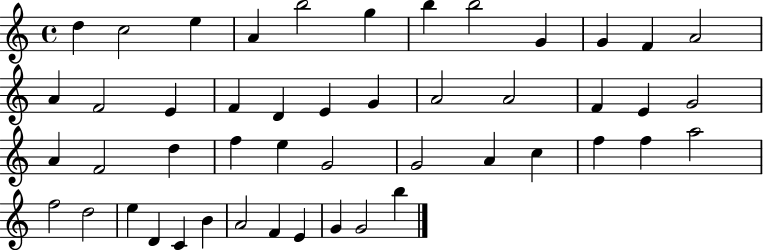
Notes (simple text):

D5/q C5/h E5/q A4/q B5/h G5/q B5/q B5/h G4/q G4/q F4/q A4/h A4/q F4/h E4/q F4/q D4/q E4/q G4/q A4/h A4/h F4/q E4/q G4/h A4/q F4/h D5/q F5/q E5/q G4/h G4/h A4/q C5/q F5/q F5/q A5/h F5/h D5/h E5/q D4/q C4/q B4/q A4/h F4/q E4/q G4/q G4/h B5/q